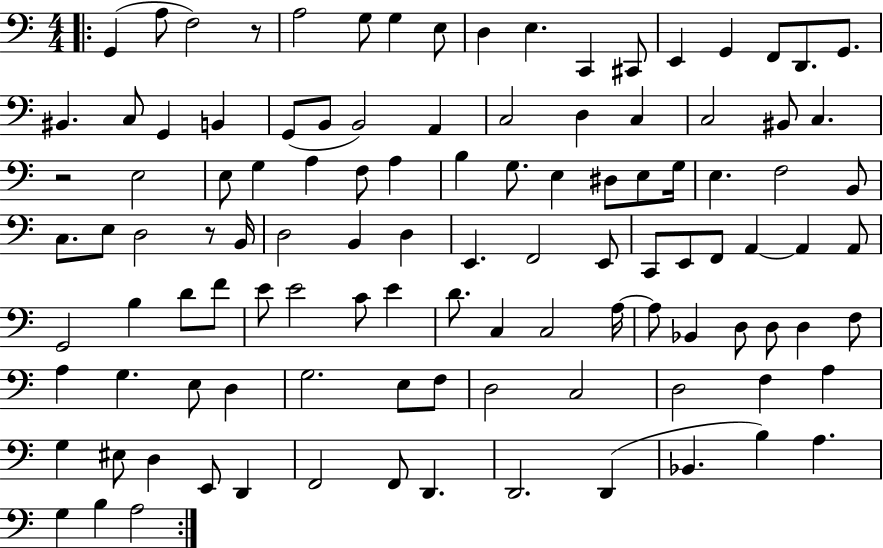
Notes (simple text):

G2/q A3/e F3/h R/e A3/h G3/e G3/q E3/e D3/q E3/q. C2/q C#2/e E2/q G2/q F2/e D2/e. G2/e. B#2/q. C3/e G2/q B2/q G2/e B2/e B2/h A2/q C3/h D3/q C3/q C3/h B#2/e C3/q. R/h E3/h E3/e G3/q A3/q F3/e A3/q B3/q G3/e. E3/q D#3/e E3/e G3/s E3/q. F3/h B2/e C3/e. E3/e D3/h R/e B2/s D3/h B2/q D3/q E2/q. F2/h E2/e C2/e E2/e F2/e A2/q A2/q A2/e G2/h B3/q D4/e F4/e E4/e E4/h C4/e E4/q D4/e. C3/q C3/h A3/s A3/e Bb2/q D3/e D3/e D3/q F3/e A3/q G3/q. E3/e D3/q G3/h. E3/e F3/e D3/h C3/h D3/h F3/q A3/q G3/q E#3/e D3/q E2/e D2/q F2/h F2/e D2/q. D2/h. D2/q Bb2/q. B3/q A3/q. G3/q B3/q A3/h